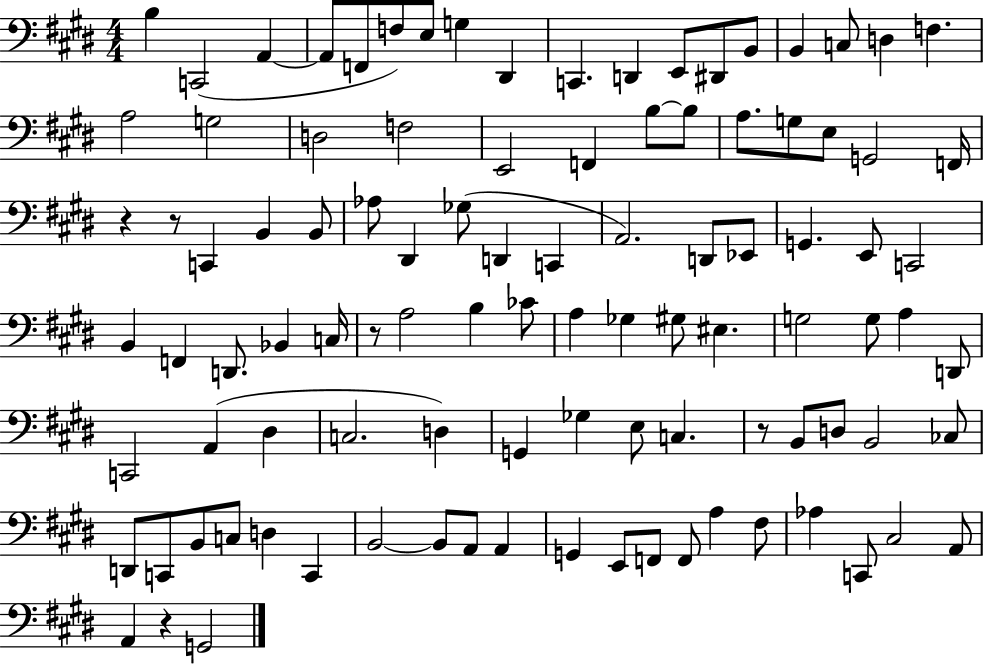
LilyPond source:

{
  \clef bass
  \numericTimeSignature
  \time 4/4
  \key e \major
  b4 c,2( a,4~ | a,8 f,8 f8) e8 g4 dis,4 | c,4. d,4 e,8 dis,8 b,8 | b,4 c8 d4 f4. | \break a2 g2 | d2 f2 | e,2 f,4 b8~ b8 | a8. g8 e8 g,2 f,16 | \break r4 r8 c,4 b,4 b,8 | aes8 dis,4 ges8( d,4 c,4 | a,2.) d,8 ees,8 | g,4. e,8 c,2 | \break b,4 f,4 d,8. bes,4 c16 | r8 a2 b4 ces'8 | a4 ges4 gis8 eis4. | g2 g8 a4 d,8 | \break c,2 a,4( dis4 | c2. d4) | g,4 ges4 e8 c4. | r8 b,8 d8 b,2 ces8 | \break d,8 c,8 b,8 c8 d4 c,4 | b,2~ b,8 a,8 a,4 | g,4 e,8 f,8 f,8 a4 fis8 | aes4 c,8 cis2 a,8 | \break a,4 r4 g,2 | \bar "|."
}